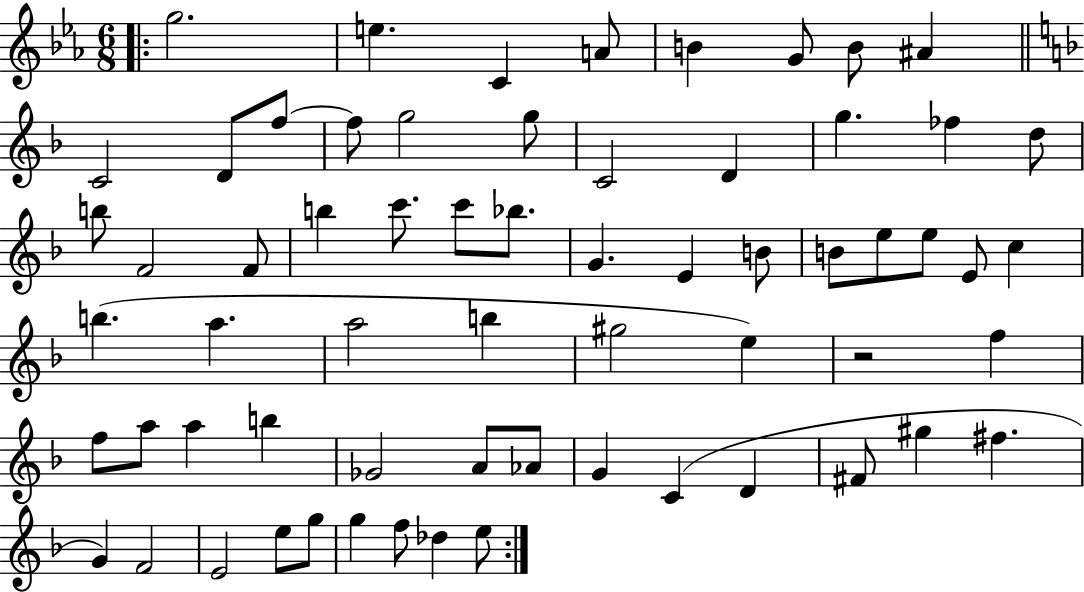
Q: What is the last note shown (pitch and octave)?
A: E5